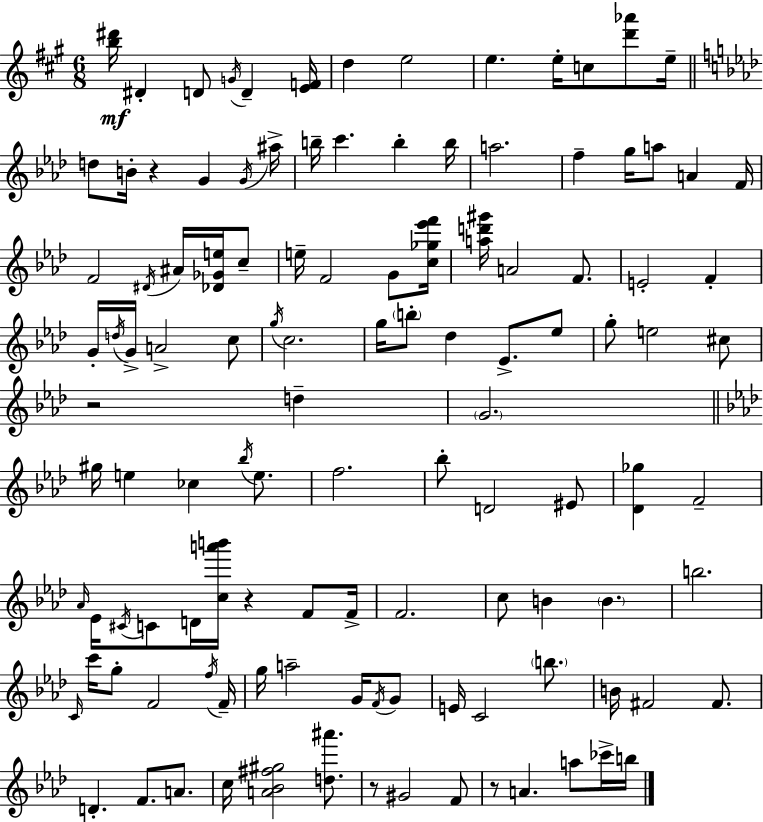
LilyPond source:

{
  \clef treble
  \numericTimeSignature
  \time 6/8
  \key a \major
  <b'' dis'''>16\mf dis'4-. d'8 \acciaccatura { g'16 } d'4-- <e' f'>16 | d''4 e''2 | e''4. e''16-. c''8 <d''' aes'''>8 e''16-- | \bar "||" \break \key f \minor d''8 b'16-. r4 g'4 \acciaccatura { g'16 } ais''16-> | b''16-- c'''4. b''4-. b''16 | a''2. | f''4-- g''16 a''8 a'4 f'16 | \break f'2 \acciaccatura { dis'16 } ais'16 <des' ges' e''>16 c''8-- | e''16-- f'2 g'8 <c'' ges'' ees''' f'''>16 | <a'' d''' gis'''>16 a'2 f'8. | e'2-. f'4-. | \break g'16-. \acciaccatura { d''16 } g'16-> a'2-> c''8 | \acciaccatura { g''16 } c''2. | g''16 \parenthesize b''8-. des''4 ees'8.-> ees''8 | g''8-. e''2 cis''8 | \break r2 d''4-- | \parenthesize g'2. | \bar "||" \break \key aes \major gis''16 e''4 ces''4 \acciaccatura { bes''16 } e''8. | f''2. | bes''8-. d'2 eis'8 | <des' ges''>4 f'2-- | \break \grace { aes'16 } ees'16 \acciaccatura { cis'16 } c'8 d'16 <c'' a''' b'''>16 r4 f'8 f'16-> | f'2. | c''8 b'4 \parenthesize b'4. | b''2. | \break \grace { c'16 } c'''16 g''8-. f'2 \acciaccatura { f''16 } f'16-- | g''16 a''2-- g'16 \acciaccatura { f'16 } g'8 | e'16 c'2 \parenthesize b''8. | b'16 fis'2 fis'8. | \break d'4.-. f'8. a'8. | c''16 <a' bes' fis'' gis''>2 <d'' ais'''>8. | r8 gis'2 f'8 | r8 a'4. a''8 ces'''16-> b''16 | \break \bar "|."
}